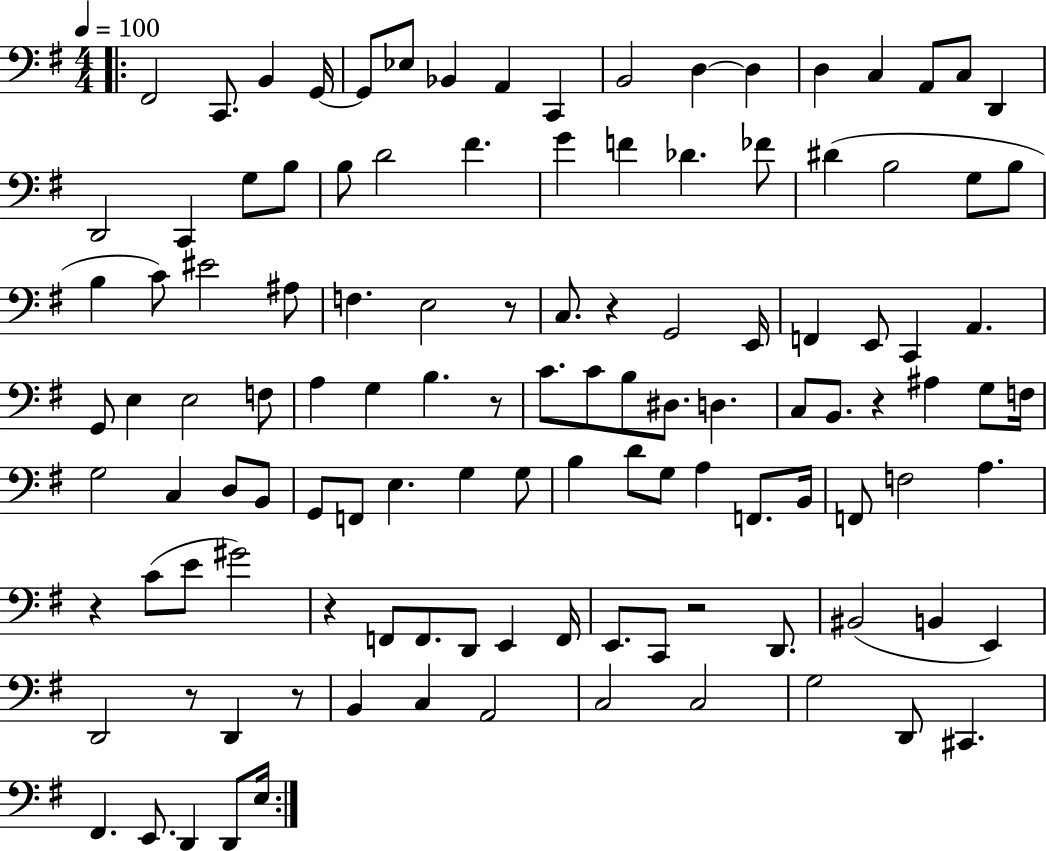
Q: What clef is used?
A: bass